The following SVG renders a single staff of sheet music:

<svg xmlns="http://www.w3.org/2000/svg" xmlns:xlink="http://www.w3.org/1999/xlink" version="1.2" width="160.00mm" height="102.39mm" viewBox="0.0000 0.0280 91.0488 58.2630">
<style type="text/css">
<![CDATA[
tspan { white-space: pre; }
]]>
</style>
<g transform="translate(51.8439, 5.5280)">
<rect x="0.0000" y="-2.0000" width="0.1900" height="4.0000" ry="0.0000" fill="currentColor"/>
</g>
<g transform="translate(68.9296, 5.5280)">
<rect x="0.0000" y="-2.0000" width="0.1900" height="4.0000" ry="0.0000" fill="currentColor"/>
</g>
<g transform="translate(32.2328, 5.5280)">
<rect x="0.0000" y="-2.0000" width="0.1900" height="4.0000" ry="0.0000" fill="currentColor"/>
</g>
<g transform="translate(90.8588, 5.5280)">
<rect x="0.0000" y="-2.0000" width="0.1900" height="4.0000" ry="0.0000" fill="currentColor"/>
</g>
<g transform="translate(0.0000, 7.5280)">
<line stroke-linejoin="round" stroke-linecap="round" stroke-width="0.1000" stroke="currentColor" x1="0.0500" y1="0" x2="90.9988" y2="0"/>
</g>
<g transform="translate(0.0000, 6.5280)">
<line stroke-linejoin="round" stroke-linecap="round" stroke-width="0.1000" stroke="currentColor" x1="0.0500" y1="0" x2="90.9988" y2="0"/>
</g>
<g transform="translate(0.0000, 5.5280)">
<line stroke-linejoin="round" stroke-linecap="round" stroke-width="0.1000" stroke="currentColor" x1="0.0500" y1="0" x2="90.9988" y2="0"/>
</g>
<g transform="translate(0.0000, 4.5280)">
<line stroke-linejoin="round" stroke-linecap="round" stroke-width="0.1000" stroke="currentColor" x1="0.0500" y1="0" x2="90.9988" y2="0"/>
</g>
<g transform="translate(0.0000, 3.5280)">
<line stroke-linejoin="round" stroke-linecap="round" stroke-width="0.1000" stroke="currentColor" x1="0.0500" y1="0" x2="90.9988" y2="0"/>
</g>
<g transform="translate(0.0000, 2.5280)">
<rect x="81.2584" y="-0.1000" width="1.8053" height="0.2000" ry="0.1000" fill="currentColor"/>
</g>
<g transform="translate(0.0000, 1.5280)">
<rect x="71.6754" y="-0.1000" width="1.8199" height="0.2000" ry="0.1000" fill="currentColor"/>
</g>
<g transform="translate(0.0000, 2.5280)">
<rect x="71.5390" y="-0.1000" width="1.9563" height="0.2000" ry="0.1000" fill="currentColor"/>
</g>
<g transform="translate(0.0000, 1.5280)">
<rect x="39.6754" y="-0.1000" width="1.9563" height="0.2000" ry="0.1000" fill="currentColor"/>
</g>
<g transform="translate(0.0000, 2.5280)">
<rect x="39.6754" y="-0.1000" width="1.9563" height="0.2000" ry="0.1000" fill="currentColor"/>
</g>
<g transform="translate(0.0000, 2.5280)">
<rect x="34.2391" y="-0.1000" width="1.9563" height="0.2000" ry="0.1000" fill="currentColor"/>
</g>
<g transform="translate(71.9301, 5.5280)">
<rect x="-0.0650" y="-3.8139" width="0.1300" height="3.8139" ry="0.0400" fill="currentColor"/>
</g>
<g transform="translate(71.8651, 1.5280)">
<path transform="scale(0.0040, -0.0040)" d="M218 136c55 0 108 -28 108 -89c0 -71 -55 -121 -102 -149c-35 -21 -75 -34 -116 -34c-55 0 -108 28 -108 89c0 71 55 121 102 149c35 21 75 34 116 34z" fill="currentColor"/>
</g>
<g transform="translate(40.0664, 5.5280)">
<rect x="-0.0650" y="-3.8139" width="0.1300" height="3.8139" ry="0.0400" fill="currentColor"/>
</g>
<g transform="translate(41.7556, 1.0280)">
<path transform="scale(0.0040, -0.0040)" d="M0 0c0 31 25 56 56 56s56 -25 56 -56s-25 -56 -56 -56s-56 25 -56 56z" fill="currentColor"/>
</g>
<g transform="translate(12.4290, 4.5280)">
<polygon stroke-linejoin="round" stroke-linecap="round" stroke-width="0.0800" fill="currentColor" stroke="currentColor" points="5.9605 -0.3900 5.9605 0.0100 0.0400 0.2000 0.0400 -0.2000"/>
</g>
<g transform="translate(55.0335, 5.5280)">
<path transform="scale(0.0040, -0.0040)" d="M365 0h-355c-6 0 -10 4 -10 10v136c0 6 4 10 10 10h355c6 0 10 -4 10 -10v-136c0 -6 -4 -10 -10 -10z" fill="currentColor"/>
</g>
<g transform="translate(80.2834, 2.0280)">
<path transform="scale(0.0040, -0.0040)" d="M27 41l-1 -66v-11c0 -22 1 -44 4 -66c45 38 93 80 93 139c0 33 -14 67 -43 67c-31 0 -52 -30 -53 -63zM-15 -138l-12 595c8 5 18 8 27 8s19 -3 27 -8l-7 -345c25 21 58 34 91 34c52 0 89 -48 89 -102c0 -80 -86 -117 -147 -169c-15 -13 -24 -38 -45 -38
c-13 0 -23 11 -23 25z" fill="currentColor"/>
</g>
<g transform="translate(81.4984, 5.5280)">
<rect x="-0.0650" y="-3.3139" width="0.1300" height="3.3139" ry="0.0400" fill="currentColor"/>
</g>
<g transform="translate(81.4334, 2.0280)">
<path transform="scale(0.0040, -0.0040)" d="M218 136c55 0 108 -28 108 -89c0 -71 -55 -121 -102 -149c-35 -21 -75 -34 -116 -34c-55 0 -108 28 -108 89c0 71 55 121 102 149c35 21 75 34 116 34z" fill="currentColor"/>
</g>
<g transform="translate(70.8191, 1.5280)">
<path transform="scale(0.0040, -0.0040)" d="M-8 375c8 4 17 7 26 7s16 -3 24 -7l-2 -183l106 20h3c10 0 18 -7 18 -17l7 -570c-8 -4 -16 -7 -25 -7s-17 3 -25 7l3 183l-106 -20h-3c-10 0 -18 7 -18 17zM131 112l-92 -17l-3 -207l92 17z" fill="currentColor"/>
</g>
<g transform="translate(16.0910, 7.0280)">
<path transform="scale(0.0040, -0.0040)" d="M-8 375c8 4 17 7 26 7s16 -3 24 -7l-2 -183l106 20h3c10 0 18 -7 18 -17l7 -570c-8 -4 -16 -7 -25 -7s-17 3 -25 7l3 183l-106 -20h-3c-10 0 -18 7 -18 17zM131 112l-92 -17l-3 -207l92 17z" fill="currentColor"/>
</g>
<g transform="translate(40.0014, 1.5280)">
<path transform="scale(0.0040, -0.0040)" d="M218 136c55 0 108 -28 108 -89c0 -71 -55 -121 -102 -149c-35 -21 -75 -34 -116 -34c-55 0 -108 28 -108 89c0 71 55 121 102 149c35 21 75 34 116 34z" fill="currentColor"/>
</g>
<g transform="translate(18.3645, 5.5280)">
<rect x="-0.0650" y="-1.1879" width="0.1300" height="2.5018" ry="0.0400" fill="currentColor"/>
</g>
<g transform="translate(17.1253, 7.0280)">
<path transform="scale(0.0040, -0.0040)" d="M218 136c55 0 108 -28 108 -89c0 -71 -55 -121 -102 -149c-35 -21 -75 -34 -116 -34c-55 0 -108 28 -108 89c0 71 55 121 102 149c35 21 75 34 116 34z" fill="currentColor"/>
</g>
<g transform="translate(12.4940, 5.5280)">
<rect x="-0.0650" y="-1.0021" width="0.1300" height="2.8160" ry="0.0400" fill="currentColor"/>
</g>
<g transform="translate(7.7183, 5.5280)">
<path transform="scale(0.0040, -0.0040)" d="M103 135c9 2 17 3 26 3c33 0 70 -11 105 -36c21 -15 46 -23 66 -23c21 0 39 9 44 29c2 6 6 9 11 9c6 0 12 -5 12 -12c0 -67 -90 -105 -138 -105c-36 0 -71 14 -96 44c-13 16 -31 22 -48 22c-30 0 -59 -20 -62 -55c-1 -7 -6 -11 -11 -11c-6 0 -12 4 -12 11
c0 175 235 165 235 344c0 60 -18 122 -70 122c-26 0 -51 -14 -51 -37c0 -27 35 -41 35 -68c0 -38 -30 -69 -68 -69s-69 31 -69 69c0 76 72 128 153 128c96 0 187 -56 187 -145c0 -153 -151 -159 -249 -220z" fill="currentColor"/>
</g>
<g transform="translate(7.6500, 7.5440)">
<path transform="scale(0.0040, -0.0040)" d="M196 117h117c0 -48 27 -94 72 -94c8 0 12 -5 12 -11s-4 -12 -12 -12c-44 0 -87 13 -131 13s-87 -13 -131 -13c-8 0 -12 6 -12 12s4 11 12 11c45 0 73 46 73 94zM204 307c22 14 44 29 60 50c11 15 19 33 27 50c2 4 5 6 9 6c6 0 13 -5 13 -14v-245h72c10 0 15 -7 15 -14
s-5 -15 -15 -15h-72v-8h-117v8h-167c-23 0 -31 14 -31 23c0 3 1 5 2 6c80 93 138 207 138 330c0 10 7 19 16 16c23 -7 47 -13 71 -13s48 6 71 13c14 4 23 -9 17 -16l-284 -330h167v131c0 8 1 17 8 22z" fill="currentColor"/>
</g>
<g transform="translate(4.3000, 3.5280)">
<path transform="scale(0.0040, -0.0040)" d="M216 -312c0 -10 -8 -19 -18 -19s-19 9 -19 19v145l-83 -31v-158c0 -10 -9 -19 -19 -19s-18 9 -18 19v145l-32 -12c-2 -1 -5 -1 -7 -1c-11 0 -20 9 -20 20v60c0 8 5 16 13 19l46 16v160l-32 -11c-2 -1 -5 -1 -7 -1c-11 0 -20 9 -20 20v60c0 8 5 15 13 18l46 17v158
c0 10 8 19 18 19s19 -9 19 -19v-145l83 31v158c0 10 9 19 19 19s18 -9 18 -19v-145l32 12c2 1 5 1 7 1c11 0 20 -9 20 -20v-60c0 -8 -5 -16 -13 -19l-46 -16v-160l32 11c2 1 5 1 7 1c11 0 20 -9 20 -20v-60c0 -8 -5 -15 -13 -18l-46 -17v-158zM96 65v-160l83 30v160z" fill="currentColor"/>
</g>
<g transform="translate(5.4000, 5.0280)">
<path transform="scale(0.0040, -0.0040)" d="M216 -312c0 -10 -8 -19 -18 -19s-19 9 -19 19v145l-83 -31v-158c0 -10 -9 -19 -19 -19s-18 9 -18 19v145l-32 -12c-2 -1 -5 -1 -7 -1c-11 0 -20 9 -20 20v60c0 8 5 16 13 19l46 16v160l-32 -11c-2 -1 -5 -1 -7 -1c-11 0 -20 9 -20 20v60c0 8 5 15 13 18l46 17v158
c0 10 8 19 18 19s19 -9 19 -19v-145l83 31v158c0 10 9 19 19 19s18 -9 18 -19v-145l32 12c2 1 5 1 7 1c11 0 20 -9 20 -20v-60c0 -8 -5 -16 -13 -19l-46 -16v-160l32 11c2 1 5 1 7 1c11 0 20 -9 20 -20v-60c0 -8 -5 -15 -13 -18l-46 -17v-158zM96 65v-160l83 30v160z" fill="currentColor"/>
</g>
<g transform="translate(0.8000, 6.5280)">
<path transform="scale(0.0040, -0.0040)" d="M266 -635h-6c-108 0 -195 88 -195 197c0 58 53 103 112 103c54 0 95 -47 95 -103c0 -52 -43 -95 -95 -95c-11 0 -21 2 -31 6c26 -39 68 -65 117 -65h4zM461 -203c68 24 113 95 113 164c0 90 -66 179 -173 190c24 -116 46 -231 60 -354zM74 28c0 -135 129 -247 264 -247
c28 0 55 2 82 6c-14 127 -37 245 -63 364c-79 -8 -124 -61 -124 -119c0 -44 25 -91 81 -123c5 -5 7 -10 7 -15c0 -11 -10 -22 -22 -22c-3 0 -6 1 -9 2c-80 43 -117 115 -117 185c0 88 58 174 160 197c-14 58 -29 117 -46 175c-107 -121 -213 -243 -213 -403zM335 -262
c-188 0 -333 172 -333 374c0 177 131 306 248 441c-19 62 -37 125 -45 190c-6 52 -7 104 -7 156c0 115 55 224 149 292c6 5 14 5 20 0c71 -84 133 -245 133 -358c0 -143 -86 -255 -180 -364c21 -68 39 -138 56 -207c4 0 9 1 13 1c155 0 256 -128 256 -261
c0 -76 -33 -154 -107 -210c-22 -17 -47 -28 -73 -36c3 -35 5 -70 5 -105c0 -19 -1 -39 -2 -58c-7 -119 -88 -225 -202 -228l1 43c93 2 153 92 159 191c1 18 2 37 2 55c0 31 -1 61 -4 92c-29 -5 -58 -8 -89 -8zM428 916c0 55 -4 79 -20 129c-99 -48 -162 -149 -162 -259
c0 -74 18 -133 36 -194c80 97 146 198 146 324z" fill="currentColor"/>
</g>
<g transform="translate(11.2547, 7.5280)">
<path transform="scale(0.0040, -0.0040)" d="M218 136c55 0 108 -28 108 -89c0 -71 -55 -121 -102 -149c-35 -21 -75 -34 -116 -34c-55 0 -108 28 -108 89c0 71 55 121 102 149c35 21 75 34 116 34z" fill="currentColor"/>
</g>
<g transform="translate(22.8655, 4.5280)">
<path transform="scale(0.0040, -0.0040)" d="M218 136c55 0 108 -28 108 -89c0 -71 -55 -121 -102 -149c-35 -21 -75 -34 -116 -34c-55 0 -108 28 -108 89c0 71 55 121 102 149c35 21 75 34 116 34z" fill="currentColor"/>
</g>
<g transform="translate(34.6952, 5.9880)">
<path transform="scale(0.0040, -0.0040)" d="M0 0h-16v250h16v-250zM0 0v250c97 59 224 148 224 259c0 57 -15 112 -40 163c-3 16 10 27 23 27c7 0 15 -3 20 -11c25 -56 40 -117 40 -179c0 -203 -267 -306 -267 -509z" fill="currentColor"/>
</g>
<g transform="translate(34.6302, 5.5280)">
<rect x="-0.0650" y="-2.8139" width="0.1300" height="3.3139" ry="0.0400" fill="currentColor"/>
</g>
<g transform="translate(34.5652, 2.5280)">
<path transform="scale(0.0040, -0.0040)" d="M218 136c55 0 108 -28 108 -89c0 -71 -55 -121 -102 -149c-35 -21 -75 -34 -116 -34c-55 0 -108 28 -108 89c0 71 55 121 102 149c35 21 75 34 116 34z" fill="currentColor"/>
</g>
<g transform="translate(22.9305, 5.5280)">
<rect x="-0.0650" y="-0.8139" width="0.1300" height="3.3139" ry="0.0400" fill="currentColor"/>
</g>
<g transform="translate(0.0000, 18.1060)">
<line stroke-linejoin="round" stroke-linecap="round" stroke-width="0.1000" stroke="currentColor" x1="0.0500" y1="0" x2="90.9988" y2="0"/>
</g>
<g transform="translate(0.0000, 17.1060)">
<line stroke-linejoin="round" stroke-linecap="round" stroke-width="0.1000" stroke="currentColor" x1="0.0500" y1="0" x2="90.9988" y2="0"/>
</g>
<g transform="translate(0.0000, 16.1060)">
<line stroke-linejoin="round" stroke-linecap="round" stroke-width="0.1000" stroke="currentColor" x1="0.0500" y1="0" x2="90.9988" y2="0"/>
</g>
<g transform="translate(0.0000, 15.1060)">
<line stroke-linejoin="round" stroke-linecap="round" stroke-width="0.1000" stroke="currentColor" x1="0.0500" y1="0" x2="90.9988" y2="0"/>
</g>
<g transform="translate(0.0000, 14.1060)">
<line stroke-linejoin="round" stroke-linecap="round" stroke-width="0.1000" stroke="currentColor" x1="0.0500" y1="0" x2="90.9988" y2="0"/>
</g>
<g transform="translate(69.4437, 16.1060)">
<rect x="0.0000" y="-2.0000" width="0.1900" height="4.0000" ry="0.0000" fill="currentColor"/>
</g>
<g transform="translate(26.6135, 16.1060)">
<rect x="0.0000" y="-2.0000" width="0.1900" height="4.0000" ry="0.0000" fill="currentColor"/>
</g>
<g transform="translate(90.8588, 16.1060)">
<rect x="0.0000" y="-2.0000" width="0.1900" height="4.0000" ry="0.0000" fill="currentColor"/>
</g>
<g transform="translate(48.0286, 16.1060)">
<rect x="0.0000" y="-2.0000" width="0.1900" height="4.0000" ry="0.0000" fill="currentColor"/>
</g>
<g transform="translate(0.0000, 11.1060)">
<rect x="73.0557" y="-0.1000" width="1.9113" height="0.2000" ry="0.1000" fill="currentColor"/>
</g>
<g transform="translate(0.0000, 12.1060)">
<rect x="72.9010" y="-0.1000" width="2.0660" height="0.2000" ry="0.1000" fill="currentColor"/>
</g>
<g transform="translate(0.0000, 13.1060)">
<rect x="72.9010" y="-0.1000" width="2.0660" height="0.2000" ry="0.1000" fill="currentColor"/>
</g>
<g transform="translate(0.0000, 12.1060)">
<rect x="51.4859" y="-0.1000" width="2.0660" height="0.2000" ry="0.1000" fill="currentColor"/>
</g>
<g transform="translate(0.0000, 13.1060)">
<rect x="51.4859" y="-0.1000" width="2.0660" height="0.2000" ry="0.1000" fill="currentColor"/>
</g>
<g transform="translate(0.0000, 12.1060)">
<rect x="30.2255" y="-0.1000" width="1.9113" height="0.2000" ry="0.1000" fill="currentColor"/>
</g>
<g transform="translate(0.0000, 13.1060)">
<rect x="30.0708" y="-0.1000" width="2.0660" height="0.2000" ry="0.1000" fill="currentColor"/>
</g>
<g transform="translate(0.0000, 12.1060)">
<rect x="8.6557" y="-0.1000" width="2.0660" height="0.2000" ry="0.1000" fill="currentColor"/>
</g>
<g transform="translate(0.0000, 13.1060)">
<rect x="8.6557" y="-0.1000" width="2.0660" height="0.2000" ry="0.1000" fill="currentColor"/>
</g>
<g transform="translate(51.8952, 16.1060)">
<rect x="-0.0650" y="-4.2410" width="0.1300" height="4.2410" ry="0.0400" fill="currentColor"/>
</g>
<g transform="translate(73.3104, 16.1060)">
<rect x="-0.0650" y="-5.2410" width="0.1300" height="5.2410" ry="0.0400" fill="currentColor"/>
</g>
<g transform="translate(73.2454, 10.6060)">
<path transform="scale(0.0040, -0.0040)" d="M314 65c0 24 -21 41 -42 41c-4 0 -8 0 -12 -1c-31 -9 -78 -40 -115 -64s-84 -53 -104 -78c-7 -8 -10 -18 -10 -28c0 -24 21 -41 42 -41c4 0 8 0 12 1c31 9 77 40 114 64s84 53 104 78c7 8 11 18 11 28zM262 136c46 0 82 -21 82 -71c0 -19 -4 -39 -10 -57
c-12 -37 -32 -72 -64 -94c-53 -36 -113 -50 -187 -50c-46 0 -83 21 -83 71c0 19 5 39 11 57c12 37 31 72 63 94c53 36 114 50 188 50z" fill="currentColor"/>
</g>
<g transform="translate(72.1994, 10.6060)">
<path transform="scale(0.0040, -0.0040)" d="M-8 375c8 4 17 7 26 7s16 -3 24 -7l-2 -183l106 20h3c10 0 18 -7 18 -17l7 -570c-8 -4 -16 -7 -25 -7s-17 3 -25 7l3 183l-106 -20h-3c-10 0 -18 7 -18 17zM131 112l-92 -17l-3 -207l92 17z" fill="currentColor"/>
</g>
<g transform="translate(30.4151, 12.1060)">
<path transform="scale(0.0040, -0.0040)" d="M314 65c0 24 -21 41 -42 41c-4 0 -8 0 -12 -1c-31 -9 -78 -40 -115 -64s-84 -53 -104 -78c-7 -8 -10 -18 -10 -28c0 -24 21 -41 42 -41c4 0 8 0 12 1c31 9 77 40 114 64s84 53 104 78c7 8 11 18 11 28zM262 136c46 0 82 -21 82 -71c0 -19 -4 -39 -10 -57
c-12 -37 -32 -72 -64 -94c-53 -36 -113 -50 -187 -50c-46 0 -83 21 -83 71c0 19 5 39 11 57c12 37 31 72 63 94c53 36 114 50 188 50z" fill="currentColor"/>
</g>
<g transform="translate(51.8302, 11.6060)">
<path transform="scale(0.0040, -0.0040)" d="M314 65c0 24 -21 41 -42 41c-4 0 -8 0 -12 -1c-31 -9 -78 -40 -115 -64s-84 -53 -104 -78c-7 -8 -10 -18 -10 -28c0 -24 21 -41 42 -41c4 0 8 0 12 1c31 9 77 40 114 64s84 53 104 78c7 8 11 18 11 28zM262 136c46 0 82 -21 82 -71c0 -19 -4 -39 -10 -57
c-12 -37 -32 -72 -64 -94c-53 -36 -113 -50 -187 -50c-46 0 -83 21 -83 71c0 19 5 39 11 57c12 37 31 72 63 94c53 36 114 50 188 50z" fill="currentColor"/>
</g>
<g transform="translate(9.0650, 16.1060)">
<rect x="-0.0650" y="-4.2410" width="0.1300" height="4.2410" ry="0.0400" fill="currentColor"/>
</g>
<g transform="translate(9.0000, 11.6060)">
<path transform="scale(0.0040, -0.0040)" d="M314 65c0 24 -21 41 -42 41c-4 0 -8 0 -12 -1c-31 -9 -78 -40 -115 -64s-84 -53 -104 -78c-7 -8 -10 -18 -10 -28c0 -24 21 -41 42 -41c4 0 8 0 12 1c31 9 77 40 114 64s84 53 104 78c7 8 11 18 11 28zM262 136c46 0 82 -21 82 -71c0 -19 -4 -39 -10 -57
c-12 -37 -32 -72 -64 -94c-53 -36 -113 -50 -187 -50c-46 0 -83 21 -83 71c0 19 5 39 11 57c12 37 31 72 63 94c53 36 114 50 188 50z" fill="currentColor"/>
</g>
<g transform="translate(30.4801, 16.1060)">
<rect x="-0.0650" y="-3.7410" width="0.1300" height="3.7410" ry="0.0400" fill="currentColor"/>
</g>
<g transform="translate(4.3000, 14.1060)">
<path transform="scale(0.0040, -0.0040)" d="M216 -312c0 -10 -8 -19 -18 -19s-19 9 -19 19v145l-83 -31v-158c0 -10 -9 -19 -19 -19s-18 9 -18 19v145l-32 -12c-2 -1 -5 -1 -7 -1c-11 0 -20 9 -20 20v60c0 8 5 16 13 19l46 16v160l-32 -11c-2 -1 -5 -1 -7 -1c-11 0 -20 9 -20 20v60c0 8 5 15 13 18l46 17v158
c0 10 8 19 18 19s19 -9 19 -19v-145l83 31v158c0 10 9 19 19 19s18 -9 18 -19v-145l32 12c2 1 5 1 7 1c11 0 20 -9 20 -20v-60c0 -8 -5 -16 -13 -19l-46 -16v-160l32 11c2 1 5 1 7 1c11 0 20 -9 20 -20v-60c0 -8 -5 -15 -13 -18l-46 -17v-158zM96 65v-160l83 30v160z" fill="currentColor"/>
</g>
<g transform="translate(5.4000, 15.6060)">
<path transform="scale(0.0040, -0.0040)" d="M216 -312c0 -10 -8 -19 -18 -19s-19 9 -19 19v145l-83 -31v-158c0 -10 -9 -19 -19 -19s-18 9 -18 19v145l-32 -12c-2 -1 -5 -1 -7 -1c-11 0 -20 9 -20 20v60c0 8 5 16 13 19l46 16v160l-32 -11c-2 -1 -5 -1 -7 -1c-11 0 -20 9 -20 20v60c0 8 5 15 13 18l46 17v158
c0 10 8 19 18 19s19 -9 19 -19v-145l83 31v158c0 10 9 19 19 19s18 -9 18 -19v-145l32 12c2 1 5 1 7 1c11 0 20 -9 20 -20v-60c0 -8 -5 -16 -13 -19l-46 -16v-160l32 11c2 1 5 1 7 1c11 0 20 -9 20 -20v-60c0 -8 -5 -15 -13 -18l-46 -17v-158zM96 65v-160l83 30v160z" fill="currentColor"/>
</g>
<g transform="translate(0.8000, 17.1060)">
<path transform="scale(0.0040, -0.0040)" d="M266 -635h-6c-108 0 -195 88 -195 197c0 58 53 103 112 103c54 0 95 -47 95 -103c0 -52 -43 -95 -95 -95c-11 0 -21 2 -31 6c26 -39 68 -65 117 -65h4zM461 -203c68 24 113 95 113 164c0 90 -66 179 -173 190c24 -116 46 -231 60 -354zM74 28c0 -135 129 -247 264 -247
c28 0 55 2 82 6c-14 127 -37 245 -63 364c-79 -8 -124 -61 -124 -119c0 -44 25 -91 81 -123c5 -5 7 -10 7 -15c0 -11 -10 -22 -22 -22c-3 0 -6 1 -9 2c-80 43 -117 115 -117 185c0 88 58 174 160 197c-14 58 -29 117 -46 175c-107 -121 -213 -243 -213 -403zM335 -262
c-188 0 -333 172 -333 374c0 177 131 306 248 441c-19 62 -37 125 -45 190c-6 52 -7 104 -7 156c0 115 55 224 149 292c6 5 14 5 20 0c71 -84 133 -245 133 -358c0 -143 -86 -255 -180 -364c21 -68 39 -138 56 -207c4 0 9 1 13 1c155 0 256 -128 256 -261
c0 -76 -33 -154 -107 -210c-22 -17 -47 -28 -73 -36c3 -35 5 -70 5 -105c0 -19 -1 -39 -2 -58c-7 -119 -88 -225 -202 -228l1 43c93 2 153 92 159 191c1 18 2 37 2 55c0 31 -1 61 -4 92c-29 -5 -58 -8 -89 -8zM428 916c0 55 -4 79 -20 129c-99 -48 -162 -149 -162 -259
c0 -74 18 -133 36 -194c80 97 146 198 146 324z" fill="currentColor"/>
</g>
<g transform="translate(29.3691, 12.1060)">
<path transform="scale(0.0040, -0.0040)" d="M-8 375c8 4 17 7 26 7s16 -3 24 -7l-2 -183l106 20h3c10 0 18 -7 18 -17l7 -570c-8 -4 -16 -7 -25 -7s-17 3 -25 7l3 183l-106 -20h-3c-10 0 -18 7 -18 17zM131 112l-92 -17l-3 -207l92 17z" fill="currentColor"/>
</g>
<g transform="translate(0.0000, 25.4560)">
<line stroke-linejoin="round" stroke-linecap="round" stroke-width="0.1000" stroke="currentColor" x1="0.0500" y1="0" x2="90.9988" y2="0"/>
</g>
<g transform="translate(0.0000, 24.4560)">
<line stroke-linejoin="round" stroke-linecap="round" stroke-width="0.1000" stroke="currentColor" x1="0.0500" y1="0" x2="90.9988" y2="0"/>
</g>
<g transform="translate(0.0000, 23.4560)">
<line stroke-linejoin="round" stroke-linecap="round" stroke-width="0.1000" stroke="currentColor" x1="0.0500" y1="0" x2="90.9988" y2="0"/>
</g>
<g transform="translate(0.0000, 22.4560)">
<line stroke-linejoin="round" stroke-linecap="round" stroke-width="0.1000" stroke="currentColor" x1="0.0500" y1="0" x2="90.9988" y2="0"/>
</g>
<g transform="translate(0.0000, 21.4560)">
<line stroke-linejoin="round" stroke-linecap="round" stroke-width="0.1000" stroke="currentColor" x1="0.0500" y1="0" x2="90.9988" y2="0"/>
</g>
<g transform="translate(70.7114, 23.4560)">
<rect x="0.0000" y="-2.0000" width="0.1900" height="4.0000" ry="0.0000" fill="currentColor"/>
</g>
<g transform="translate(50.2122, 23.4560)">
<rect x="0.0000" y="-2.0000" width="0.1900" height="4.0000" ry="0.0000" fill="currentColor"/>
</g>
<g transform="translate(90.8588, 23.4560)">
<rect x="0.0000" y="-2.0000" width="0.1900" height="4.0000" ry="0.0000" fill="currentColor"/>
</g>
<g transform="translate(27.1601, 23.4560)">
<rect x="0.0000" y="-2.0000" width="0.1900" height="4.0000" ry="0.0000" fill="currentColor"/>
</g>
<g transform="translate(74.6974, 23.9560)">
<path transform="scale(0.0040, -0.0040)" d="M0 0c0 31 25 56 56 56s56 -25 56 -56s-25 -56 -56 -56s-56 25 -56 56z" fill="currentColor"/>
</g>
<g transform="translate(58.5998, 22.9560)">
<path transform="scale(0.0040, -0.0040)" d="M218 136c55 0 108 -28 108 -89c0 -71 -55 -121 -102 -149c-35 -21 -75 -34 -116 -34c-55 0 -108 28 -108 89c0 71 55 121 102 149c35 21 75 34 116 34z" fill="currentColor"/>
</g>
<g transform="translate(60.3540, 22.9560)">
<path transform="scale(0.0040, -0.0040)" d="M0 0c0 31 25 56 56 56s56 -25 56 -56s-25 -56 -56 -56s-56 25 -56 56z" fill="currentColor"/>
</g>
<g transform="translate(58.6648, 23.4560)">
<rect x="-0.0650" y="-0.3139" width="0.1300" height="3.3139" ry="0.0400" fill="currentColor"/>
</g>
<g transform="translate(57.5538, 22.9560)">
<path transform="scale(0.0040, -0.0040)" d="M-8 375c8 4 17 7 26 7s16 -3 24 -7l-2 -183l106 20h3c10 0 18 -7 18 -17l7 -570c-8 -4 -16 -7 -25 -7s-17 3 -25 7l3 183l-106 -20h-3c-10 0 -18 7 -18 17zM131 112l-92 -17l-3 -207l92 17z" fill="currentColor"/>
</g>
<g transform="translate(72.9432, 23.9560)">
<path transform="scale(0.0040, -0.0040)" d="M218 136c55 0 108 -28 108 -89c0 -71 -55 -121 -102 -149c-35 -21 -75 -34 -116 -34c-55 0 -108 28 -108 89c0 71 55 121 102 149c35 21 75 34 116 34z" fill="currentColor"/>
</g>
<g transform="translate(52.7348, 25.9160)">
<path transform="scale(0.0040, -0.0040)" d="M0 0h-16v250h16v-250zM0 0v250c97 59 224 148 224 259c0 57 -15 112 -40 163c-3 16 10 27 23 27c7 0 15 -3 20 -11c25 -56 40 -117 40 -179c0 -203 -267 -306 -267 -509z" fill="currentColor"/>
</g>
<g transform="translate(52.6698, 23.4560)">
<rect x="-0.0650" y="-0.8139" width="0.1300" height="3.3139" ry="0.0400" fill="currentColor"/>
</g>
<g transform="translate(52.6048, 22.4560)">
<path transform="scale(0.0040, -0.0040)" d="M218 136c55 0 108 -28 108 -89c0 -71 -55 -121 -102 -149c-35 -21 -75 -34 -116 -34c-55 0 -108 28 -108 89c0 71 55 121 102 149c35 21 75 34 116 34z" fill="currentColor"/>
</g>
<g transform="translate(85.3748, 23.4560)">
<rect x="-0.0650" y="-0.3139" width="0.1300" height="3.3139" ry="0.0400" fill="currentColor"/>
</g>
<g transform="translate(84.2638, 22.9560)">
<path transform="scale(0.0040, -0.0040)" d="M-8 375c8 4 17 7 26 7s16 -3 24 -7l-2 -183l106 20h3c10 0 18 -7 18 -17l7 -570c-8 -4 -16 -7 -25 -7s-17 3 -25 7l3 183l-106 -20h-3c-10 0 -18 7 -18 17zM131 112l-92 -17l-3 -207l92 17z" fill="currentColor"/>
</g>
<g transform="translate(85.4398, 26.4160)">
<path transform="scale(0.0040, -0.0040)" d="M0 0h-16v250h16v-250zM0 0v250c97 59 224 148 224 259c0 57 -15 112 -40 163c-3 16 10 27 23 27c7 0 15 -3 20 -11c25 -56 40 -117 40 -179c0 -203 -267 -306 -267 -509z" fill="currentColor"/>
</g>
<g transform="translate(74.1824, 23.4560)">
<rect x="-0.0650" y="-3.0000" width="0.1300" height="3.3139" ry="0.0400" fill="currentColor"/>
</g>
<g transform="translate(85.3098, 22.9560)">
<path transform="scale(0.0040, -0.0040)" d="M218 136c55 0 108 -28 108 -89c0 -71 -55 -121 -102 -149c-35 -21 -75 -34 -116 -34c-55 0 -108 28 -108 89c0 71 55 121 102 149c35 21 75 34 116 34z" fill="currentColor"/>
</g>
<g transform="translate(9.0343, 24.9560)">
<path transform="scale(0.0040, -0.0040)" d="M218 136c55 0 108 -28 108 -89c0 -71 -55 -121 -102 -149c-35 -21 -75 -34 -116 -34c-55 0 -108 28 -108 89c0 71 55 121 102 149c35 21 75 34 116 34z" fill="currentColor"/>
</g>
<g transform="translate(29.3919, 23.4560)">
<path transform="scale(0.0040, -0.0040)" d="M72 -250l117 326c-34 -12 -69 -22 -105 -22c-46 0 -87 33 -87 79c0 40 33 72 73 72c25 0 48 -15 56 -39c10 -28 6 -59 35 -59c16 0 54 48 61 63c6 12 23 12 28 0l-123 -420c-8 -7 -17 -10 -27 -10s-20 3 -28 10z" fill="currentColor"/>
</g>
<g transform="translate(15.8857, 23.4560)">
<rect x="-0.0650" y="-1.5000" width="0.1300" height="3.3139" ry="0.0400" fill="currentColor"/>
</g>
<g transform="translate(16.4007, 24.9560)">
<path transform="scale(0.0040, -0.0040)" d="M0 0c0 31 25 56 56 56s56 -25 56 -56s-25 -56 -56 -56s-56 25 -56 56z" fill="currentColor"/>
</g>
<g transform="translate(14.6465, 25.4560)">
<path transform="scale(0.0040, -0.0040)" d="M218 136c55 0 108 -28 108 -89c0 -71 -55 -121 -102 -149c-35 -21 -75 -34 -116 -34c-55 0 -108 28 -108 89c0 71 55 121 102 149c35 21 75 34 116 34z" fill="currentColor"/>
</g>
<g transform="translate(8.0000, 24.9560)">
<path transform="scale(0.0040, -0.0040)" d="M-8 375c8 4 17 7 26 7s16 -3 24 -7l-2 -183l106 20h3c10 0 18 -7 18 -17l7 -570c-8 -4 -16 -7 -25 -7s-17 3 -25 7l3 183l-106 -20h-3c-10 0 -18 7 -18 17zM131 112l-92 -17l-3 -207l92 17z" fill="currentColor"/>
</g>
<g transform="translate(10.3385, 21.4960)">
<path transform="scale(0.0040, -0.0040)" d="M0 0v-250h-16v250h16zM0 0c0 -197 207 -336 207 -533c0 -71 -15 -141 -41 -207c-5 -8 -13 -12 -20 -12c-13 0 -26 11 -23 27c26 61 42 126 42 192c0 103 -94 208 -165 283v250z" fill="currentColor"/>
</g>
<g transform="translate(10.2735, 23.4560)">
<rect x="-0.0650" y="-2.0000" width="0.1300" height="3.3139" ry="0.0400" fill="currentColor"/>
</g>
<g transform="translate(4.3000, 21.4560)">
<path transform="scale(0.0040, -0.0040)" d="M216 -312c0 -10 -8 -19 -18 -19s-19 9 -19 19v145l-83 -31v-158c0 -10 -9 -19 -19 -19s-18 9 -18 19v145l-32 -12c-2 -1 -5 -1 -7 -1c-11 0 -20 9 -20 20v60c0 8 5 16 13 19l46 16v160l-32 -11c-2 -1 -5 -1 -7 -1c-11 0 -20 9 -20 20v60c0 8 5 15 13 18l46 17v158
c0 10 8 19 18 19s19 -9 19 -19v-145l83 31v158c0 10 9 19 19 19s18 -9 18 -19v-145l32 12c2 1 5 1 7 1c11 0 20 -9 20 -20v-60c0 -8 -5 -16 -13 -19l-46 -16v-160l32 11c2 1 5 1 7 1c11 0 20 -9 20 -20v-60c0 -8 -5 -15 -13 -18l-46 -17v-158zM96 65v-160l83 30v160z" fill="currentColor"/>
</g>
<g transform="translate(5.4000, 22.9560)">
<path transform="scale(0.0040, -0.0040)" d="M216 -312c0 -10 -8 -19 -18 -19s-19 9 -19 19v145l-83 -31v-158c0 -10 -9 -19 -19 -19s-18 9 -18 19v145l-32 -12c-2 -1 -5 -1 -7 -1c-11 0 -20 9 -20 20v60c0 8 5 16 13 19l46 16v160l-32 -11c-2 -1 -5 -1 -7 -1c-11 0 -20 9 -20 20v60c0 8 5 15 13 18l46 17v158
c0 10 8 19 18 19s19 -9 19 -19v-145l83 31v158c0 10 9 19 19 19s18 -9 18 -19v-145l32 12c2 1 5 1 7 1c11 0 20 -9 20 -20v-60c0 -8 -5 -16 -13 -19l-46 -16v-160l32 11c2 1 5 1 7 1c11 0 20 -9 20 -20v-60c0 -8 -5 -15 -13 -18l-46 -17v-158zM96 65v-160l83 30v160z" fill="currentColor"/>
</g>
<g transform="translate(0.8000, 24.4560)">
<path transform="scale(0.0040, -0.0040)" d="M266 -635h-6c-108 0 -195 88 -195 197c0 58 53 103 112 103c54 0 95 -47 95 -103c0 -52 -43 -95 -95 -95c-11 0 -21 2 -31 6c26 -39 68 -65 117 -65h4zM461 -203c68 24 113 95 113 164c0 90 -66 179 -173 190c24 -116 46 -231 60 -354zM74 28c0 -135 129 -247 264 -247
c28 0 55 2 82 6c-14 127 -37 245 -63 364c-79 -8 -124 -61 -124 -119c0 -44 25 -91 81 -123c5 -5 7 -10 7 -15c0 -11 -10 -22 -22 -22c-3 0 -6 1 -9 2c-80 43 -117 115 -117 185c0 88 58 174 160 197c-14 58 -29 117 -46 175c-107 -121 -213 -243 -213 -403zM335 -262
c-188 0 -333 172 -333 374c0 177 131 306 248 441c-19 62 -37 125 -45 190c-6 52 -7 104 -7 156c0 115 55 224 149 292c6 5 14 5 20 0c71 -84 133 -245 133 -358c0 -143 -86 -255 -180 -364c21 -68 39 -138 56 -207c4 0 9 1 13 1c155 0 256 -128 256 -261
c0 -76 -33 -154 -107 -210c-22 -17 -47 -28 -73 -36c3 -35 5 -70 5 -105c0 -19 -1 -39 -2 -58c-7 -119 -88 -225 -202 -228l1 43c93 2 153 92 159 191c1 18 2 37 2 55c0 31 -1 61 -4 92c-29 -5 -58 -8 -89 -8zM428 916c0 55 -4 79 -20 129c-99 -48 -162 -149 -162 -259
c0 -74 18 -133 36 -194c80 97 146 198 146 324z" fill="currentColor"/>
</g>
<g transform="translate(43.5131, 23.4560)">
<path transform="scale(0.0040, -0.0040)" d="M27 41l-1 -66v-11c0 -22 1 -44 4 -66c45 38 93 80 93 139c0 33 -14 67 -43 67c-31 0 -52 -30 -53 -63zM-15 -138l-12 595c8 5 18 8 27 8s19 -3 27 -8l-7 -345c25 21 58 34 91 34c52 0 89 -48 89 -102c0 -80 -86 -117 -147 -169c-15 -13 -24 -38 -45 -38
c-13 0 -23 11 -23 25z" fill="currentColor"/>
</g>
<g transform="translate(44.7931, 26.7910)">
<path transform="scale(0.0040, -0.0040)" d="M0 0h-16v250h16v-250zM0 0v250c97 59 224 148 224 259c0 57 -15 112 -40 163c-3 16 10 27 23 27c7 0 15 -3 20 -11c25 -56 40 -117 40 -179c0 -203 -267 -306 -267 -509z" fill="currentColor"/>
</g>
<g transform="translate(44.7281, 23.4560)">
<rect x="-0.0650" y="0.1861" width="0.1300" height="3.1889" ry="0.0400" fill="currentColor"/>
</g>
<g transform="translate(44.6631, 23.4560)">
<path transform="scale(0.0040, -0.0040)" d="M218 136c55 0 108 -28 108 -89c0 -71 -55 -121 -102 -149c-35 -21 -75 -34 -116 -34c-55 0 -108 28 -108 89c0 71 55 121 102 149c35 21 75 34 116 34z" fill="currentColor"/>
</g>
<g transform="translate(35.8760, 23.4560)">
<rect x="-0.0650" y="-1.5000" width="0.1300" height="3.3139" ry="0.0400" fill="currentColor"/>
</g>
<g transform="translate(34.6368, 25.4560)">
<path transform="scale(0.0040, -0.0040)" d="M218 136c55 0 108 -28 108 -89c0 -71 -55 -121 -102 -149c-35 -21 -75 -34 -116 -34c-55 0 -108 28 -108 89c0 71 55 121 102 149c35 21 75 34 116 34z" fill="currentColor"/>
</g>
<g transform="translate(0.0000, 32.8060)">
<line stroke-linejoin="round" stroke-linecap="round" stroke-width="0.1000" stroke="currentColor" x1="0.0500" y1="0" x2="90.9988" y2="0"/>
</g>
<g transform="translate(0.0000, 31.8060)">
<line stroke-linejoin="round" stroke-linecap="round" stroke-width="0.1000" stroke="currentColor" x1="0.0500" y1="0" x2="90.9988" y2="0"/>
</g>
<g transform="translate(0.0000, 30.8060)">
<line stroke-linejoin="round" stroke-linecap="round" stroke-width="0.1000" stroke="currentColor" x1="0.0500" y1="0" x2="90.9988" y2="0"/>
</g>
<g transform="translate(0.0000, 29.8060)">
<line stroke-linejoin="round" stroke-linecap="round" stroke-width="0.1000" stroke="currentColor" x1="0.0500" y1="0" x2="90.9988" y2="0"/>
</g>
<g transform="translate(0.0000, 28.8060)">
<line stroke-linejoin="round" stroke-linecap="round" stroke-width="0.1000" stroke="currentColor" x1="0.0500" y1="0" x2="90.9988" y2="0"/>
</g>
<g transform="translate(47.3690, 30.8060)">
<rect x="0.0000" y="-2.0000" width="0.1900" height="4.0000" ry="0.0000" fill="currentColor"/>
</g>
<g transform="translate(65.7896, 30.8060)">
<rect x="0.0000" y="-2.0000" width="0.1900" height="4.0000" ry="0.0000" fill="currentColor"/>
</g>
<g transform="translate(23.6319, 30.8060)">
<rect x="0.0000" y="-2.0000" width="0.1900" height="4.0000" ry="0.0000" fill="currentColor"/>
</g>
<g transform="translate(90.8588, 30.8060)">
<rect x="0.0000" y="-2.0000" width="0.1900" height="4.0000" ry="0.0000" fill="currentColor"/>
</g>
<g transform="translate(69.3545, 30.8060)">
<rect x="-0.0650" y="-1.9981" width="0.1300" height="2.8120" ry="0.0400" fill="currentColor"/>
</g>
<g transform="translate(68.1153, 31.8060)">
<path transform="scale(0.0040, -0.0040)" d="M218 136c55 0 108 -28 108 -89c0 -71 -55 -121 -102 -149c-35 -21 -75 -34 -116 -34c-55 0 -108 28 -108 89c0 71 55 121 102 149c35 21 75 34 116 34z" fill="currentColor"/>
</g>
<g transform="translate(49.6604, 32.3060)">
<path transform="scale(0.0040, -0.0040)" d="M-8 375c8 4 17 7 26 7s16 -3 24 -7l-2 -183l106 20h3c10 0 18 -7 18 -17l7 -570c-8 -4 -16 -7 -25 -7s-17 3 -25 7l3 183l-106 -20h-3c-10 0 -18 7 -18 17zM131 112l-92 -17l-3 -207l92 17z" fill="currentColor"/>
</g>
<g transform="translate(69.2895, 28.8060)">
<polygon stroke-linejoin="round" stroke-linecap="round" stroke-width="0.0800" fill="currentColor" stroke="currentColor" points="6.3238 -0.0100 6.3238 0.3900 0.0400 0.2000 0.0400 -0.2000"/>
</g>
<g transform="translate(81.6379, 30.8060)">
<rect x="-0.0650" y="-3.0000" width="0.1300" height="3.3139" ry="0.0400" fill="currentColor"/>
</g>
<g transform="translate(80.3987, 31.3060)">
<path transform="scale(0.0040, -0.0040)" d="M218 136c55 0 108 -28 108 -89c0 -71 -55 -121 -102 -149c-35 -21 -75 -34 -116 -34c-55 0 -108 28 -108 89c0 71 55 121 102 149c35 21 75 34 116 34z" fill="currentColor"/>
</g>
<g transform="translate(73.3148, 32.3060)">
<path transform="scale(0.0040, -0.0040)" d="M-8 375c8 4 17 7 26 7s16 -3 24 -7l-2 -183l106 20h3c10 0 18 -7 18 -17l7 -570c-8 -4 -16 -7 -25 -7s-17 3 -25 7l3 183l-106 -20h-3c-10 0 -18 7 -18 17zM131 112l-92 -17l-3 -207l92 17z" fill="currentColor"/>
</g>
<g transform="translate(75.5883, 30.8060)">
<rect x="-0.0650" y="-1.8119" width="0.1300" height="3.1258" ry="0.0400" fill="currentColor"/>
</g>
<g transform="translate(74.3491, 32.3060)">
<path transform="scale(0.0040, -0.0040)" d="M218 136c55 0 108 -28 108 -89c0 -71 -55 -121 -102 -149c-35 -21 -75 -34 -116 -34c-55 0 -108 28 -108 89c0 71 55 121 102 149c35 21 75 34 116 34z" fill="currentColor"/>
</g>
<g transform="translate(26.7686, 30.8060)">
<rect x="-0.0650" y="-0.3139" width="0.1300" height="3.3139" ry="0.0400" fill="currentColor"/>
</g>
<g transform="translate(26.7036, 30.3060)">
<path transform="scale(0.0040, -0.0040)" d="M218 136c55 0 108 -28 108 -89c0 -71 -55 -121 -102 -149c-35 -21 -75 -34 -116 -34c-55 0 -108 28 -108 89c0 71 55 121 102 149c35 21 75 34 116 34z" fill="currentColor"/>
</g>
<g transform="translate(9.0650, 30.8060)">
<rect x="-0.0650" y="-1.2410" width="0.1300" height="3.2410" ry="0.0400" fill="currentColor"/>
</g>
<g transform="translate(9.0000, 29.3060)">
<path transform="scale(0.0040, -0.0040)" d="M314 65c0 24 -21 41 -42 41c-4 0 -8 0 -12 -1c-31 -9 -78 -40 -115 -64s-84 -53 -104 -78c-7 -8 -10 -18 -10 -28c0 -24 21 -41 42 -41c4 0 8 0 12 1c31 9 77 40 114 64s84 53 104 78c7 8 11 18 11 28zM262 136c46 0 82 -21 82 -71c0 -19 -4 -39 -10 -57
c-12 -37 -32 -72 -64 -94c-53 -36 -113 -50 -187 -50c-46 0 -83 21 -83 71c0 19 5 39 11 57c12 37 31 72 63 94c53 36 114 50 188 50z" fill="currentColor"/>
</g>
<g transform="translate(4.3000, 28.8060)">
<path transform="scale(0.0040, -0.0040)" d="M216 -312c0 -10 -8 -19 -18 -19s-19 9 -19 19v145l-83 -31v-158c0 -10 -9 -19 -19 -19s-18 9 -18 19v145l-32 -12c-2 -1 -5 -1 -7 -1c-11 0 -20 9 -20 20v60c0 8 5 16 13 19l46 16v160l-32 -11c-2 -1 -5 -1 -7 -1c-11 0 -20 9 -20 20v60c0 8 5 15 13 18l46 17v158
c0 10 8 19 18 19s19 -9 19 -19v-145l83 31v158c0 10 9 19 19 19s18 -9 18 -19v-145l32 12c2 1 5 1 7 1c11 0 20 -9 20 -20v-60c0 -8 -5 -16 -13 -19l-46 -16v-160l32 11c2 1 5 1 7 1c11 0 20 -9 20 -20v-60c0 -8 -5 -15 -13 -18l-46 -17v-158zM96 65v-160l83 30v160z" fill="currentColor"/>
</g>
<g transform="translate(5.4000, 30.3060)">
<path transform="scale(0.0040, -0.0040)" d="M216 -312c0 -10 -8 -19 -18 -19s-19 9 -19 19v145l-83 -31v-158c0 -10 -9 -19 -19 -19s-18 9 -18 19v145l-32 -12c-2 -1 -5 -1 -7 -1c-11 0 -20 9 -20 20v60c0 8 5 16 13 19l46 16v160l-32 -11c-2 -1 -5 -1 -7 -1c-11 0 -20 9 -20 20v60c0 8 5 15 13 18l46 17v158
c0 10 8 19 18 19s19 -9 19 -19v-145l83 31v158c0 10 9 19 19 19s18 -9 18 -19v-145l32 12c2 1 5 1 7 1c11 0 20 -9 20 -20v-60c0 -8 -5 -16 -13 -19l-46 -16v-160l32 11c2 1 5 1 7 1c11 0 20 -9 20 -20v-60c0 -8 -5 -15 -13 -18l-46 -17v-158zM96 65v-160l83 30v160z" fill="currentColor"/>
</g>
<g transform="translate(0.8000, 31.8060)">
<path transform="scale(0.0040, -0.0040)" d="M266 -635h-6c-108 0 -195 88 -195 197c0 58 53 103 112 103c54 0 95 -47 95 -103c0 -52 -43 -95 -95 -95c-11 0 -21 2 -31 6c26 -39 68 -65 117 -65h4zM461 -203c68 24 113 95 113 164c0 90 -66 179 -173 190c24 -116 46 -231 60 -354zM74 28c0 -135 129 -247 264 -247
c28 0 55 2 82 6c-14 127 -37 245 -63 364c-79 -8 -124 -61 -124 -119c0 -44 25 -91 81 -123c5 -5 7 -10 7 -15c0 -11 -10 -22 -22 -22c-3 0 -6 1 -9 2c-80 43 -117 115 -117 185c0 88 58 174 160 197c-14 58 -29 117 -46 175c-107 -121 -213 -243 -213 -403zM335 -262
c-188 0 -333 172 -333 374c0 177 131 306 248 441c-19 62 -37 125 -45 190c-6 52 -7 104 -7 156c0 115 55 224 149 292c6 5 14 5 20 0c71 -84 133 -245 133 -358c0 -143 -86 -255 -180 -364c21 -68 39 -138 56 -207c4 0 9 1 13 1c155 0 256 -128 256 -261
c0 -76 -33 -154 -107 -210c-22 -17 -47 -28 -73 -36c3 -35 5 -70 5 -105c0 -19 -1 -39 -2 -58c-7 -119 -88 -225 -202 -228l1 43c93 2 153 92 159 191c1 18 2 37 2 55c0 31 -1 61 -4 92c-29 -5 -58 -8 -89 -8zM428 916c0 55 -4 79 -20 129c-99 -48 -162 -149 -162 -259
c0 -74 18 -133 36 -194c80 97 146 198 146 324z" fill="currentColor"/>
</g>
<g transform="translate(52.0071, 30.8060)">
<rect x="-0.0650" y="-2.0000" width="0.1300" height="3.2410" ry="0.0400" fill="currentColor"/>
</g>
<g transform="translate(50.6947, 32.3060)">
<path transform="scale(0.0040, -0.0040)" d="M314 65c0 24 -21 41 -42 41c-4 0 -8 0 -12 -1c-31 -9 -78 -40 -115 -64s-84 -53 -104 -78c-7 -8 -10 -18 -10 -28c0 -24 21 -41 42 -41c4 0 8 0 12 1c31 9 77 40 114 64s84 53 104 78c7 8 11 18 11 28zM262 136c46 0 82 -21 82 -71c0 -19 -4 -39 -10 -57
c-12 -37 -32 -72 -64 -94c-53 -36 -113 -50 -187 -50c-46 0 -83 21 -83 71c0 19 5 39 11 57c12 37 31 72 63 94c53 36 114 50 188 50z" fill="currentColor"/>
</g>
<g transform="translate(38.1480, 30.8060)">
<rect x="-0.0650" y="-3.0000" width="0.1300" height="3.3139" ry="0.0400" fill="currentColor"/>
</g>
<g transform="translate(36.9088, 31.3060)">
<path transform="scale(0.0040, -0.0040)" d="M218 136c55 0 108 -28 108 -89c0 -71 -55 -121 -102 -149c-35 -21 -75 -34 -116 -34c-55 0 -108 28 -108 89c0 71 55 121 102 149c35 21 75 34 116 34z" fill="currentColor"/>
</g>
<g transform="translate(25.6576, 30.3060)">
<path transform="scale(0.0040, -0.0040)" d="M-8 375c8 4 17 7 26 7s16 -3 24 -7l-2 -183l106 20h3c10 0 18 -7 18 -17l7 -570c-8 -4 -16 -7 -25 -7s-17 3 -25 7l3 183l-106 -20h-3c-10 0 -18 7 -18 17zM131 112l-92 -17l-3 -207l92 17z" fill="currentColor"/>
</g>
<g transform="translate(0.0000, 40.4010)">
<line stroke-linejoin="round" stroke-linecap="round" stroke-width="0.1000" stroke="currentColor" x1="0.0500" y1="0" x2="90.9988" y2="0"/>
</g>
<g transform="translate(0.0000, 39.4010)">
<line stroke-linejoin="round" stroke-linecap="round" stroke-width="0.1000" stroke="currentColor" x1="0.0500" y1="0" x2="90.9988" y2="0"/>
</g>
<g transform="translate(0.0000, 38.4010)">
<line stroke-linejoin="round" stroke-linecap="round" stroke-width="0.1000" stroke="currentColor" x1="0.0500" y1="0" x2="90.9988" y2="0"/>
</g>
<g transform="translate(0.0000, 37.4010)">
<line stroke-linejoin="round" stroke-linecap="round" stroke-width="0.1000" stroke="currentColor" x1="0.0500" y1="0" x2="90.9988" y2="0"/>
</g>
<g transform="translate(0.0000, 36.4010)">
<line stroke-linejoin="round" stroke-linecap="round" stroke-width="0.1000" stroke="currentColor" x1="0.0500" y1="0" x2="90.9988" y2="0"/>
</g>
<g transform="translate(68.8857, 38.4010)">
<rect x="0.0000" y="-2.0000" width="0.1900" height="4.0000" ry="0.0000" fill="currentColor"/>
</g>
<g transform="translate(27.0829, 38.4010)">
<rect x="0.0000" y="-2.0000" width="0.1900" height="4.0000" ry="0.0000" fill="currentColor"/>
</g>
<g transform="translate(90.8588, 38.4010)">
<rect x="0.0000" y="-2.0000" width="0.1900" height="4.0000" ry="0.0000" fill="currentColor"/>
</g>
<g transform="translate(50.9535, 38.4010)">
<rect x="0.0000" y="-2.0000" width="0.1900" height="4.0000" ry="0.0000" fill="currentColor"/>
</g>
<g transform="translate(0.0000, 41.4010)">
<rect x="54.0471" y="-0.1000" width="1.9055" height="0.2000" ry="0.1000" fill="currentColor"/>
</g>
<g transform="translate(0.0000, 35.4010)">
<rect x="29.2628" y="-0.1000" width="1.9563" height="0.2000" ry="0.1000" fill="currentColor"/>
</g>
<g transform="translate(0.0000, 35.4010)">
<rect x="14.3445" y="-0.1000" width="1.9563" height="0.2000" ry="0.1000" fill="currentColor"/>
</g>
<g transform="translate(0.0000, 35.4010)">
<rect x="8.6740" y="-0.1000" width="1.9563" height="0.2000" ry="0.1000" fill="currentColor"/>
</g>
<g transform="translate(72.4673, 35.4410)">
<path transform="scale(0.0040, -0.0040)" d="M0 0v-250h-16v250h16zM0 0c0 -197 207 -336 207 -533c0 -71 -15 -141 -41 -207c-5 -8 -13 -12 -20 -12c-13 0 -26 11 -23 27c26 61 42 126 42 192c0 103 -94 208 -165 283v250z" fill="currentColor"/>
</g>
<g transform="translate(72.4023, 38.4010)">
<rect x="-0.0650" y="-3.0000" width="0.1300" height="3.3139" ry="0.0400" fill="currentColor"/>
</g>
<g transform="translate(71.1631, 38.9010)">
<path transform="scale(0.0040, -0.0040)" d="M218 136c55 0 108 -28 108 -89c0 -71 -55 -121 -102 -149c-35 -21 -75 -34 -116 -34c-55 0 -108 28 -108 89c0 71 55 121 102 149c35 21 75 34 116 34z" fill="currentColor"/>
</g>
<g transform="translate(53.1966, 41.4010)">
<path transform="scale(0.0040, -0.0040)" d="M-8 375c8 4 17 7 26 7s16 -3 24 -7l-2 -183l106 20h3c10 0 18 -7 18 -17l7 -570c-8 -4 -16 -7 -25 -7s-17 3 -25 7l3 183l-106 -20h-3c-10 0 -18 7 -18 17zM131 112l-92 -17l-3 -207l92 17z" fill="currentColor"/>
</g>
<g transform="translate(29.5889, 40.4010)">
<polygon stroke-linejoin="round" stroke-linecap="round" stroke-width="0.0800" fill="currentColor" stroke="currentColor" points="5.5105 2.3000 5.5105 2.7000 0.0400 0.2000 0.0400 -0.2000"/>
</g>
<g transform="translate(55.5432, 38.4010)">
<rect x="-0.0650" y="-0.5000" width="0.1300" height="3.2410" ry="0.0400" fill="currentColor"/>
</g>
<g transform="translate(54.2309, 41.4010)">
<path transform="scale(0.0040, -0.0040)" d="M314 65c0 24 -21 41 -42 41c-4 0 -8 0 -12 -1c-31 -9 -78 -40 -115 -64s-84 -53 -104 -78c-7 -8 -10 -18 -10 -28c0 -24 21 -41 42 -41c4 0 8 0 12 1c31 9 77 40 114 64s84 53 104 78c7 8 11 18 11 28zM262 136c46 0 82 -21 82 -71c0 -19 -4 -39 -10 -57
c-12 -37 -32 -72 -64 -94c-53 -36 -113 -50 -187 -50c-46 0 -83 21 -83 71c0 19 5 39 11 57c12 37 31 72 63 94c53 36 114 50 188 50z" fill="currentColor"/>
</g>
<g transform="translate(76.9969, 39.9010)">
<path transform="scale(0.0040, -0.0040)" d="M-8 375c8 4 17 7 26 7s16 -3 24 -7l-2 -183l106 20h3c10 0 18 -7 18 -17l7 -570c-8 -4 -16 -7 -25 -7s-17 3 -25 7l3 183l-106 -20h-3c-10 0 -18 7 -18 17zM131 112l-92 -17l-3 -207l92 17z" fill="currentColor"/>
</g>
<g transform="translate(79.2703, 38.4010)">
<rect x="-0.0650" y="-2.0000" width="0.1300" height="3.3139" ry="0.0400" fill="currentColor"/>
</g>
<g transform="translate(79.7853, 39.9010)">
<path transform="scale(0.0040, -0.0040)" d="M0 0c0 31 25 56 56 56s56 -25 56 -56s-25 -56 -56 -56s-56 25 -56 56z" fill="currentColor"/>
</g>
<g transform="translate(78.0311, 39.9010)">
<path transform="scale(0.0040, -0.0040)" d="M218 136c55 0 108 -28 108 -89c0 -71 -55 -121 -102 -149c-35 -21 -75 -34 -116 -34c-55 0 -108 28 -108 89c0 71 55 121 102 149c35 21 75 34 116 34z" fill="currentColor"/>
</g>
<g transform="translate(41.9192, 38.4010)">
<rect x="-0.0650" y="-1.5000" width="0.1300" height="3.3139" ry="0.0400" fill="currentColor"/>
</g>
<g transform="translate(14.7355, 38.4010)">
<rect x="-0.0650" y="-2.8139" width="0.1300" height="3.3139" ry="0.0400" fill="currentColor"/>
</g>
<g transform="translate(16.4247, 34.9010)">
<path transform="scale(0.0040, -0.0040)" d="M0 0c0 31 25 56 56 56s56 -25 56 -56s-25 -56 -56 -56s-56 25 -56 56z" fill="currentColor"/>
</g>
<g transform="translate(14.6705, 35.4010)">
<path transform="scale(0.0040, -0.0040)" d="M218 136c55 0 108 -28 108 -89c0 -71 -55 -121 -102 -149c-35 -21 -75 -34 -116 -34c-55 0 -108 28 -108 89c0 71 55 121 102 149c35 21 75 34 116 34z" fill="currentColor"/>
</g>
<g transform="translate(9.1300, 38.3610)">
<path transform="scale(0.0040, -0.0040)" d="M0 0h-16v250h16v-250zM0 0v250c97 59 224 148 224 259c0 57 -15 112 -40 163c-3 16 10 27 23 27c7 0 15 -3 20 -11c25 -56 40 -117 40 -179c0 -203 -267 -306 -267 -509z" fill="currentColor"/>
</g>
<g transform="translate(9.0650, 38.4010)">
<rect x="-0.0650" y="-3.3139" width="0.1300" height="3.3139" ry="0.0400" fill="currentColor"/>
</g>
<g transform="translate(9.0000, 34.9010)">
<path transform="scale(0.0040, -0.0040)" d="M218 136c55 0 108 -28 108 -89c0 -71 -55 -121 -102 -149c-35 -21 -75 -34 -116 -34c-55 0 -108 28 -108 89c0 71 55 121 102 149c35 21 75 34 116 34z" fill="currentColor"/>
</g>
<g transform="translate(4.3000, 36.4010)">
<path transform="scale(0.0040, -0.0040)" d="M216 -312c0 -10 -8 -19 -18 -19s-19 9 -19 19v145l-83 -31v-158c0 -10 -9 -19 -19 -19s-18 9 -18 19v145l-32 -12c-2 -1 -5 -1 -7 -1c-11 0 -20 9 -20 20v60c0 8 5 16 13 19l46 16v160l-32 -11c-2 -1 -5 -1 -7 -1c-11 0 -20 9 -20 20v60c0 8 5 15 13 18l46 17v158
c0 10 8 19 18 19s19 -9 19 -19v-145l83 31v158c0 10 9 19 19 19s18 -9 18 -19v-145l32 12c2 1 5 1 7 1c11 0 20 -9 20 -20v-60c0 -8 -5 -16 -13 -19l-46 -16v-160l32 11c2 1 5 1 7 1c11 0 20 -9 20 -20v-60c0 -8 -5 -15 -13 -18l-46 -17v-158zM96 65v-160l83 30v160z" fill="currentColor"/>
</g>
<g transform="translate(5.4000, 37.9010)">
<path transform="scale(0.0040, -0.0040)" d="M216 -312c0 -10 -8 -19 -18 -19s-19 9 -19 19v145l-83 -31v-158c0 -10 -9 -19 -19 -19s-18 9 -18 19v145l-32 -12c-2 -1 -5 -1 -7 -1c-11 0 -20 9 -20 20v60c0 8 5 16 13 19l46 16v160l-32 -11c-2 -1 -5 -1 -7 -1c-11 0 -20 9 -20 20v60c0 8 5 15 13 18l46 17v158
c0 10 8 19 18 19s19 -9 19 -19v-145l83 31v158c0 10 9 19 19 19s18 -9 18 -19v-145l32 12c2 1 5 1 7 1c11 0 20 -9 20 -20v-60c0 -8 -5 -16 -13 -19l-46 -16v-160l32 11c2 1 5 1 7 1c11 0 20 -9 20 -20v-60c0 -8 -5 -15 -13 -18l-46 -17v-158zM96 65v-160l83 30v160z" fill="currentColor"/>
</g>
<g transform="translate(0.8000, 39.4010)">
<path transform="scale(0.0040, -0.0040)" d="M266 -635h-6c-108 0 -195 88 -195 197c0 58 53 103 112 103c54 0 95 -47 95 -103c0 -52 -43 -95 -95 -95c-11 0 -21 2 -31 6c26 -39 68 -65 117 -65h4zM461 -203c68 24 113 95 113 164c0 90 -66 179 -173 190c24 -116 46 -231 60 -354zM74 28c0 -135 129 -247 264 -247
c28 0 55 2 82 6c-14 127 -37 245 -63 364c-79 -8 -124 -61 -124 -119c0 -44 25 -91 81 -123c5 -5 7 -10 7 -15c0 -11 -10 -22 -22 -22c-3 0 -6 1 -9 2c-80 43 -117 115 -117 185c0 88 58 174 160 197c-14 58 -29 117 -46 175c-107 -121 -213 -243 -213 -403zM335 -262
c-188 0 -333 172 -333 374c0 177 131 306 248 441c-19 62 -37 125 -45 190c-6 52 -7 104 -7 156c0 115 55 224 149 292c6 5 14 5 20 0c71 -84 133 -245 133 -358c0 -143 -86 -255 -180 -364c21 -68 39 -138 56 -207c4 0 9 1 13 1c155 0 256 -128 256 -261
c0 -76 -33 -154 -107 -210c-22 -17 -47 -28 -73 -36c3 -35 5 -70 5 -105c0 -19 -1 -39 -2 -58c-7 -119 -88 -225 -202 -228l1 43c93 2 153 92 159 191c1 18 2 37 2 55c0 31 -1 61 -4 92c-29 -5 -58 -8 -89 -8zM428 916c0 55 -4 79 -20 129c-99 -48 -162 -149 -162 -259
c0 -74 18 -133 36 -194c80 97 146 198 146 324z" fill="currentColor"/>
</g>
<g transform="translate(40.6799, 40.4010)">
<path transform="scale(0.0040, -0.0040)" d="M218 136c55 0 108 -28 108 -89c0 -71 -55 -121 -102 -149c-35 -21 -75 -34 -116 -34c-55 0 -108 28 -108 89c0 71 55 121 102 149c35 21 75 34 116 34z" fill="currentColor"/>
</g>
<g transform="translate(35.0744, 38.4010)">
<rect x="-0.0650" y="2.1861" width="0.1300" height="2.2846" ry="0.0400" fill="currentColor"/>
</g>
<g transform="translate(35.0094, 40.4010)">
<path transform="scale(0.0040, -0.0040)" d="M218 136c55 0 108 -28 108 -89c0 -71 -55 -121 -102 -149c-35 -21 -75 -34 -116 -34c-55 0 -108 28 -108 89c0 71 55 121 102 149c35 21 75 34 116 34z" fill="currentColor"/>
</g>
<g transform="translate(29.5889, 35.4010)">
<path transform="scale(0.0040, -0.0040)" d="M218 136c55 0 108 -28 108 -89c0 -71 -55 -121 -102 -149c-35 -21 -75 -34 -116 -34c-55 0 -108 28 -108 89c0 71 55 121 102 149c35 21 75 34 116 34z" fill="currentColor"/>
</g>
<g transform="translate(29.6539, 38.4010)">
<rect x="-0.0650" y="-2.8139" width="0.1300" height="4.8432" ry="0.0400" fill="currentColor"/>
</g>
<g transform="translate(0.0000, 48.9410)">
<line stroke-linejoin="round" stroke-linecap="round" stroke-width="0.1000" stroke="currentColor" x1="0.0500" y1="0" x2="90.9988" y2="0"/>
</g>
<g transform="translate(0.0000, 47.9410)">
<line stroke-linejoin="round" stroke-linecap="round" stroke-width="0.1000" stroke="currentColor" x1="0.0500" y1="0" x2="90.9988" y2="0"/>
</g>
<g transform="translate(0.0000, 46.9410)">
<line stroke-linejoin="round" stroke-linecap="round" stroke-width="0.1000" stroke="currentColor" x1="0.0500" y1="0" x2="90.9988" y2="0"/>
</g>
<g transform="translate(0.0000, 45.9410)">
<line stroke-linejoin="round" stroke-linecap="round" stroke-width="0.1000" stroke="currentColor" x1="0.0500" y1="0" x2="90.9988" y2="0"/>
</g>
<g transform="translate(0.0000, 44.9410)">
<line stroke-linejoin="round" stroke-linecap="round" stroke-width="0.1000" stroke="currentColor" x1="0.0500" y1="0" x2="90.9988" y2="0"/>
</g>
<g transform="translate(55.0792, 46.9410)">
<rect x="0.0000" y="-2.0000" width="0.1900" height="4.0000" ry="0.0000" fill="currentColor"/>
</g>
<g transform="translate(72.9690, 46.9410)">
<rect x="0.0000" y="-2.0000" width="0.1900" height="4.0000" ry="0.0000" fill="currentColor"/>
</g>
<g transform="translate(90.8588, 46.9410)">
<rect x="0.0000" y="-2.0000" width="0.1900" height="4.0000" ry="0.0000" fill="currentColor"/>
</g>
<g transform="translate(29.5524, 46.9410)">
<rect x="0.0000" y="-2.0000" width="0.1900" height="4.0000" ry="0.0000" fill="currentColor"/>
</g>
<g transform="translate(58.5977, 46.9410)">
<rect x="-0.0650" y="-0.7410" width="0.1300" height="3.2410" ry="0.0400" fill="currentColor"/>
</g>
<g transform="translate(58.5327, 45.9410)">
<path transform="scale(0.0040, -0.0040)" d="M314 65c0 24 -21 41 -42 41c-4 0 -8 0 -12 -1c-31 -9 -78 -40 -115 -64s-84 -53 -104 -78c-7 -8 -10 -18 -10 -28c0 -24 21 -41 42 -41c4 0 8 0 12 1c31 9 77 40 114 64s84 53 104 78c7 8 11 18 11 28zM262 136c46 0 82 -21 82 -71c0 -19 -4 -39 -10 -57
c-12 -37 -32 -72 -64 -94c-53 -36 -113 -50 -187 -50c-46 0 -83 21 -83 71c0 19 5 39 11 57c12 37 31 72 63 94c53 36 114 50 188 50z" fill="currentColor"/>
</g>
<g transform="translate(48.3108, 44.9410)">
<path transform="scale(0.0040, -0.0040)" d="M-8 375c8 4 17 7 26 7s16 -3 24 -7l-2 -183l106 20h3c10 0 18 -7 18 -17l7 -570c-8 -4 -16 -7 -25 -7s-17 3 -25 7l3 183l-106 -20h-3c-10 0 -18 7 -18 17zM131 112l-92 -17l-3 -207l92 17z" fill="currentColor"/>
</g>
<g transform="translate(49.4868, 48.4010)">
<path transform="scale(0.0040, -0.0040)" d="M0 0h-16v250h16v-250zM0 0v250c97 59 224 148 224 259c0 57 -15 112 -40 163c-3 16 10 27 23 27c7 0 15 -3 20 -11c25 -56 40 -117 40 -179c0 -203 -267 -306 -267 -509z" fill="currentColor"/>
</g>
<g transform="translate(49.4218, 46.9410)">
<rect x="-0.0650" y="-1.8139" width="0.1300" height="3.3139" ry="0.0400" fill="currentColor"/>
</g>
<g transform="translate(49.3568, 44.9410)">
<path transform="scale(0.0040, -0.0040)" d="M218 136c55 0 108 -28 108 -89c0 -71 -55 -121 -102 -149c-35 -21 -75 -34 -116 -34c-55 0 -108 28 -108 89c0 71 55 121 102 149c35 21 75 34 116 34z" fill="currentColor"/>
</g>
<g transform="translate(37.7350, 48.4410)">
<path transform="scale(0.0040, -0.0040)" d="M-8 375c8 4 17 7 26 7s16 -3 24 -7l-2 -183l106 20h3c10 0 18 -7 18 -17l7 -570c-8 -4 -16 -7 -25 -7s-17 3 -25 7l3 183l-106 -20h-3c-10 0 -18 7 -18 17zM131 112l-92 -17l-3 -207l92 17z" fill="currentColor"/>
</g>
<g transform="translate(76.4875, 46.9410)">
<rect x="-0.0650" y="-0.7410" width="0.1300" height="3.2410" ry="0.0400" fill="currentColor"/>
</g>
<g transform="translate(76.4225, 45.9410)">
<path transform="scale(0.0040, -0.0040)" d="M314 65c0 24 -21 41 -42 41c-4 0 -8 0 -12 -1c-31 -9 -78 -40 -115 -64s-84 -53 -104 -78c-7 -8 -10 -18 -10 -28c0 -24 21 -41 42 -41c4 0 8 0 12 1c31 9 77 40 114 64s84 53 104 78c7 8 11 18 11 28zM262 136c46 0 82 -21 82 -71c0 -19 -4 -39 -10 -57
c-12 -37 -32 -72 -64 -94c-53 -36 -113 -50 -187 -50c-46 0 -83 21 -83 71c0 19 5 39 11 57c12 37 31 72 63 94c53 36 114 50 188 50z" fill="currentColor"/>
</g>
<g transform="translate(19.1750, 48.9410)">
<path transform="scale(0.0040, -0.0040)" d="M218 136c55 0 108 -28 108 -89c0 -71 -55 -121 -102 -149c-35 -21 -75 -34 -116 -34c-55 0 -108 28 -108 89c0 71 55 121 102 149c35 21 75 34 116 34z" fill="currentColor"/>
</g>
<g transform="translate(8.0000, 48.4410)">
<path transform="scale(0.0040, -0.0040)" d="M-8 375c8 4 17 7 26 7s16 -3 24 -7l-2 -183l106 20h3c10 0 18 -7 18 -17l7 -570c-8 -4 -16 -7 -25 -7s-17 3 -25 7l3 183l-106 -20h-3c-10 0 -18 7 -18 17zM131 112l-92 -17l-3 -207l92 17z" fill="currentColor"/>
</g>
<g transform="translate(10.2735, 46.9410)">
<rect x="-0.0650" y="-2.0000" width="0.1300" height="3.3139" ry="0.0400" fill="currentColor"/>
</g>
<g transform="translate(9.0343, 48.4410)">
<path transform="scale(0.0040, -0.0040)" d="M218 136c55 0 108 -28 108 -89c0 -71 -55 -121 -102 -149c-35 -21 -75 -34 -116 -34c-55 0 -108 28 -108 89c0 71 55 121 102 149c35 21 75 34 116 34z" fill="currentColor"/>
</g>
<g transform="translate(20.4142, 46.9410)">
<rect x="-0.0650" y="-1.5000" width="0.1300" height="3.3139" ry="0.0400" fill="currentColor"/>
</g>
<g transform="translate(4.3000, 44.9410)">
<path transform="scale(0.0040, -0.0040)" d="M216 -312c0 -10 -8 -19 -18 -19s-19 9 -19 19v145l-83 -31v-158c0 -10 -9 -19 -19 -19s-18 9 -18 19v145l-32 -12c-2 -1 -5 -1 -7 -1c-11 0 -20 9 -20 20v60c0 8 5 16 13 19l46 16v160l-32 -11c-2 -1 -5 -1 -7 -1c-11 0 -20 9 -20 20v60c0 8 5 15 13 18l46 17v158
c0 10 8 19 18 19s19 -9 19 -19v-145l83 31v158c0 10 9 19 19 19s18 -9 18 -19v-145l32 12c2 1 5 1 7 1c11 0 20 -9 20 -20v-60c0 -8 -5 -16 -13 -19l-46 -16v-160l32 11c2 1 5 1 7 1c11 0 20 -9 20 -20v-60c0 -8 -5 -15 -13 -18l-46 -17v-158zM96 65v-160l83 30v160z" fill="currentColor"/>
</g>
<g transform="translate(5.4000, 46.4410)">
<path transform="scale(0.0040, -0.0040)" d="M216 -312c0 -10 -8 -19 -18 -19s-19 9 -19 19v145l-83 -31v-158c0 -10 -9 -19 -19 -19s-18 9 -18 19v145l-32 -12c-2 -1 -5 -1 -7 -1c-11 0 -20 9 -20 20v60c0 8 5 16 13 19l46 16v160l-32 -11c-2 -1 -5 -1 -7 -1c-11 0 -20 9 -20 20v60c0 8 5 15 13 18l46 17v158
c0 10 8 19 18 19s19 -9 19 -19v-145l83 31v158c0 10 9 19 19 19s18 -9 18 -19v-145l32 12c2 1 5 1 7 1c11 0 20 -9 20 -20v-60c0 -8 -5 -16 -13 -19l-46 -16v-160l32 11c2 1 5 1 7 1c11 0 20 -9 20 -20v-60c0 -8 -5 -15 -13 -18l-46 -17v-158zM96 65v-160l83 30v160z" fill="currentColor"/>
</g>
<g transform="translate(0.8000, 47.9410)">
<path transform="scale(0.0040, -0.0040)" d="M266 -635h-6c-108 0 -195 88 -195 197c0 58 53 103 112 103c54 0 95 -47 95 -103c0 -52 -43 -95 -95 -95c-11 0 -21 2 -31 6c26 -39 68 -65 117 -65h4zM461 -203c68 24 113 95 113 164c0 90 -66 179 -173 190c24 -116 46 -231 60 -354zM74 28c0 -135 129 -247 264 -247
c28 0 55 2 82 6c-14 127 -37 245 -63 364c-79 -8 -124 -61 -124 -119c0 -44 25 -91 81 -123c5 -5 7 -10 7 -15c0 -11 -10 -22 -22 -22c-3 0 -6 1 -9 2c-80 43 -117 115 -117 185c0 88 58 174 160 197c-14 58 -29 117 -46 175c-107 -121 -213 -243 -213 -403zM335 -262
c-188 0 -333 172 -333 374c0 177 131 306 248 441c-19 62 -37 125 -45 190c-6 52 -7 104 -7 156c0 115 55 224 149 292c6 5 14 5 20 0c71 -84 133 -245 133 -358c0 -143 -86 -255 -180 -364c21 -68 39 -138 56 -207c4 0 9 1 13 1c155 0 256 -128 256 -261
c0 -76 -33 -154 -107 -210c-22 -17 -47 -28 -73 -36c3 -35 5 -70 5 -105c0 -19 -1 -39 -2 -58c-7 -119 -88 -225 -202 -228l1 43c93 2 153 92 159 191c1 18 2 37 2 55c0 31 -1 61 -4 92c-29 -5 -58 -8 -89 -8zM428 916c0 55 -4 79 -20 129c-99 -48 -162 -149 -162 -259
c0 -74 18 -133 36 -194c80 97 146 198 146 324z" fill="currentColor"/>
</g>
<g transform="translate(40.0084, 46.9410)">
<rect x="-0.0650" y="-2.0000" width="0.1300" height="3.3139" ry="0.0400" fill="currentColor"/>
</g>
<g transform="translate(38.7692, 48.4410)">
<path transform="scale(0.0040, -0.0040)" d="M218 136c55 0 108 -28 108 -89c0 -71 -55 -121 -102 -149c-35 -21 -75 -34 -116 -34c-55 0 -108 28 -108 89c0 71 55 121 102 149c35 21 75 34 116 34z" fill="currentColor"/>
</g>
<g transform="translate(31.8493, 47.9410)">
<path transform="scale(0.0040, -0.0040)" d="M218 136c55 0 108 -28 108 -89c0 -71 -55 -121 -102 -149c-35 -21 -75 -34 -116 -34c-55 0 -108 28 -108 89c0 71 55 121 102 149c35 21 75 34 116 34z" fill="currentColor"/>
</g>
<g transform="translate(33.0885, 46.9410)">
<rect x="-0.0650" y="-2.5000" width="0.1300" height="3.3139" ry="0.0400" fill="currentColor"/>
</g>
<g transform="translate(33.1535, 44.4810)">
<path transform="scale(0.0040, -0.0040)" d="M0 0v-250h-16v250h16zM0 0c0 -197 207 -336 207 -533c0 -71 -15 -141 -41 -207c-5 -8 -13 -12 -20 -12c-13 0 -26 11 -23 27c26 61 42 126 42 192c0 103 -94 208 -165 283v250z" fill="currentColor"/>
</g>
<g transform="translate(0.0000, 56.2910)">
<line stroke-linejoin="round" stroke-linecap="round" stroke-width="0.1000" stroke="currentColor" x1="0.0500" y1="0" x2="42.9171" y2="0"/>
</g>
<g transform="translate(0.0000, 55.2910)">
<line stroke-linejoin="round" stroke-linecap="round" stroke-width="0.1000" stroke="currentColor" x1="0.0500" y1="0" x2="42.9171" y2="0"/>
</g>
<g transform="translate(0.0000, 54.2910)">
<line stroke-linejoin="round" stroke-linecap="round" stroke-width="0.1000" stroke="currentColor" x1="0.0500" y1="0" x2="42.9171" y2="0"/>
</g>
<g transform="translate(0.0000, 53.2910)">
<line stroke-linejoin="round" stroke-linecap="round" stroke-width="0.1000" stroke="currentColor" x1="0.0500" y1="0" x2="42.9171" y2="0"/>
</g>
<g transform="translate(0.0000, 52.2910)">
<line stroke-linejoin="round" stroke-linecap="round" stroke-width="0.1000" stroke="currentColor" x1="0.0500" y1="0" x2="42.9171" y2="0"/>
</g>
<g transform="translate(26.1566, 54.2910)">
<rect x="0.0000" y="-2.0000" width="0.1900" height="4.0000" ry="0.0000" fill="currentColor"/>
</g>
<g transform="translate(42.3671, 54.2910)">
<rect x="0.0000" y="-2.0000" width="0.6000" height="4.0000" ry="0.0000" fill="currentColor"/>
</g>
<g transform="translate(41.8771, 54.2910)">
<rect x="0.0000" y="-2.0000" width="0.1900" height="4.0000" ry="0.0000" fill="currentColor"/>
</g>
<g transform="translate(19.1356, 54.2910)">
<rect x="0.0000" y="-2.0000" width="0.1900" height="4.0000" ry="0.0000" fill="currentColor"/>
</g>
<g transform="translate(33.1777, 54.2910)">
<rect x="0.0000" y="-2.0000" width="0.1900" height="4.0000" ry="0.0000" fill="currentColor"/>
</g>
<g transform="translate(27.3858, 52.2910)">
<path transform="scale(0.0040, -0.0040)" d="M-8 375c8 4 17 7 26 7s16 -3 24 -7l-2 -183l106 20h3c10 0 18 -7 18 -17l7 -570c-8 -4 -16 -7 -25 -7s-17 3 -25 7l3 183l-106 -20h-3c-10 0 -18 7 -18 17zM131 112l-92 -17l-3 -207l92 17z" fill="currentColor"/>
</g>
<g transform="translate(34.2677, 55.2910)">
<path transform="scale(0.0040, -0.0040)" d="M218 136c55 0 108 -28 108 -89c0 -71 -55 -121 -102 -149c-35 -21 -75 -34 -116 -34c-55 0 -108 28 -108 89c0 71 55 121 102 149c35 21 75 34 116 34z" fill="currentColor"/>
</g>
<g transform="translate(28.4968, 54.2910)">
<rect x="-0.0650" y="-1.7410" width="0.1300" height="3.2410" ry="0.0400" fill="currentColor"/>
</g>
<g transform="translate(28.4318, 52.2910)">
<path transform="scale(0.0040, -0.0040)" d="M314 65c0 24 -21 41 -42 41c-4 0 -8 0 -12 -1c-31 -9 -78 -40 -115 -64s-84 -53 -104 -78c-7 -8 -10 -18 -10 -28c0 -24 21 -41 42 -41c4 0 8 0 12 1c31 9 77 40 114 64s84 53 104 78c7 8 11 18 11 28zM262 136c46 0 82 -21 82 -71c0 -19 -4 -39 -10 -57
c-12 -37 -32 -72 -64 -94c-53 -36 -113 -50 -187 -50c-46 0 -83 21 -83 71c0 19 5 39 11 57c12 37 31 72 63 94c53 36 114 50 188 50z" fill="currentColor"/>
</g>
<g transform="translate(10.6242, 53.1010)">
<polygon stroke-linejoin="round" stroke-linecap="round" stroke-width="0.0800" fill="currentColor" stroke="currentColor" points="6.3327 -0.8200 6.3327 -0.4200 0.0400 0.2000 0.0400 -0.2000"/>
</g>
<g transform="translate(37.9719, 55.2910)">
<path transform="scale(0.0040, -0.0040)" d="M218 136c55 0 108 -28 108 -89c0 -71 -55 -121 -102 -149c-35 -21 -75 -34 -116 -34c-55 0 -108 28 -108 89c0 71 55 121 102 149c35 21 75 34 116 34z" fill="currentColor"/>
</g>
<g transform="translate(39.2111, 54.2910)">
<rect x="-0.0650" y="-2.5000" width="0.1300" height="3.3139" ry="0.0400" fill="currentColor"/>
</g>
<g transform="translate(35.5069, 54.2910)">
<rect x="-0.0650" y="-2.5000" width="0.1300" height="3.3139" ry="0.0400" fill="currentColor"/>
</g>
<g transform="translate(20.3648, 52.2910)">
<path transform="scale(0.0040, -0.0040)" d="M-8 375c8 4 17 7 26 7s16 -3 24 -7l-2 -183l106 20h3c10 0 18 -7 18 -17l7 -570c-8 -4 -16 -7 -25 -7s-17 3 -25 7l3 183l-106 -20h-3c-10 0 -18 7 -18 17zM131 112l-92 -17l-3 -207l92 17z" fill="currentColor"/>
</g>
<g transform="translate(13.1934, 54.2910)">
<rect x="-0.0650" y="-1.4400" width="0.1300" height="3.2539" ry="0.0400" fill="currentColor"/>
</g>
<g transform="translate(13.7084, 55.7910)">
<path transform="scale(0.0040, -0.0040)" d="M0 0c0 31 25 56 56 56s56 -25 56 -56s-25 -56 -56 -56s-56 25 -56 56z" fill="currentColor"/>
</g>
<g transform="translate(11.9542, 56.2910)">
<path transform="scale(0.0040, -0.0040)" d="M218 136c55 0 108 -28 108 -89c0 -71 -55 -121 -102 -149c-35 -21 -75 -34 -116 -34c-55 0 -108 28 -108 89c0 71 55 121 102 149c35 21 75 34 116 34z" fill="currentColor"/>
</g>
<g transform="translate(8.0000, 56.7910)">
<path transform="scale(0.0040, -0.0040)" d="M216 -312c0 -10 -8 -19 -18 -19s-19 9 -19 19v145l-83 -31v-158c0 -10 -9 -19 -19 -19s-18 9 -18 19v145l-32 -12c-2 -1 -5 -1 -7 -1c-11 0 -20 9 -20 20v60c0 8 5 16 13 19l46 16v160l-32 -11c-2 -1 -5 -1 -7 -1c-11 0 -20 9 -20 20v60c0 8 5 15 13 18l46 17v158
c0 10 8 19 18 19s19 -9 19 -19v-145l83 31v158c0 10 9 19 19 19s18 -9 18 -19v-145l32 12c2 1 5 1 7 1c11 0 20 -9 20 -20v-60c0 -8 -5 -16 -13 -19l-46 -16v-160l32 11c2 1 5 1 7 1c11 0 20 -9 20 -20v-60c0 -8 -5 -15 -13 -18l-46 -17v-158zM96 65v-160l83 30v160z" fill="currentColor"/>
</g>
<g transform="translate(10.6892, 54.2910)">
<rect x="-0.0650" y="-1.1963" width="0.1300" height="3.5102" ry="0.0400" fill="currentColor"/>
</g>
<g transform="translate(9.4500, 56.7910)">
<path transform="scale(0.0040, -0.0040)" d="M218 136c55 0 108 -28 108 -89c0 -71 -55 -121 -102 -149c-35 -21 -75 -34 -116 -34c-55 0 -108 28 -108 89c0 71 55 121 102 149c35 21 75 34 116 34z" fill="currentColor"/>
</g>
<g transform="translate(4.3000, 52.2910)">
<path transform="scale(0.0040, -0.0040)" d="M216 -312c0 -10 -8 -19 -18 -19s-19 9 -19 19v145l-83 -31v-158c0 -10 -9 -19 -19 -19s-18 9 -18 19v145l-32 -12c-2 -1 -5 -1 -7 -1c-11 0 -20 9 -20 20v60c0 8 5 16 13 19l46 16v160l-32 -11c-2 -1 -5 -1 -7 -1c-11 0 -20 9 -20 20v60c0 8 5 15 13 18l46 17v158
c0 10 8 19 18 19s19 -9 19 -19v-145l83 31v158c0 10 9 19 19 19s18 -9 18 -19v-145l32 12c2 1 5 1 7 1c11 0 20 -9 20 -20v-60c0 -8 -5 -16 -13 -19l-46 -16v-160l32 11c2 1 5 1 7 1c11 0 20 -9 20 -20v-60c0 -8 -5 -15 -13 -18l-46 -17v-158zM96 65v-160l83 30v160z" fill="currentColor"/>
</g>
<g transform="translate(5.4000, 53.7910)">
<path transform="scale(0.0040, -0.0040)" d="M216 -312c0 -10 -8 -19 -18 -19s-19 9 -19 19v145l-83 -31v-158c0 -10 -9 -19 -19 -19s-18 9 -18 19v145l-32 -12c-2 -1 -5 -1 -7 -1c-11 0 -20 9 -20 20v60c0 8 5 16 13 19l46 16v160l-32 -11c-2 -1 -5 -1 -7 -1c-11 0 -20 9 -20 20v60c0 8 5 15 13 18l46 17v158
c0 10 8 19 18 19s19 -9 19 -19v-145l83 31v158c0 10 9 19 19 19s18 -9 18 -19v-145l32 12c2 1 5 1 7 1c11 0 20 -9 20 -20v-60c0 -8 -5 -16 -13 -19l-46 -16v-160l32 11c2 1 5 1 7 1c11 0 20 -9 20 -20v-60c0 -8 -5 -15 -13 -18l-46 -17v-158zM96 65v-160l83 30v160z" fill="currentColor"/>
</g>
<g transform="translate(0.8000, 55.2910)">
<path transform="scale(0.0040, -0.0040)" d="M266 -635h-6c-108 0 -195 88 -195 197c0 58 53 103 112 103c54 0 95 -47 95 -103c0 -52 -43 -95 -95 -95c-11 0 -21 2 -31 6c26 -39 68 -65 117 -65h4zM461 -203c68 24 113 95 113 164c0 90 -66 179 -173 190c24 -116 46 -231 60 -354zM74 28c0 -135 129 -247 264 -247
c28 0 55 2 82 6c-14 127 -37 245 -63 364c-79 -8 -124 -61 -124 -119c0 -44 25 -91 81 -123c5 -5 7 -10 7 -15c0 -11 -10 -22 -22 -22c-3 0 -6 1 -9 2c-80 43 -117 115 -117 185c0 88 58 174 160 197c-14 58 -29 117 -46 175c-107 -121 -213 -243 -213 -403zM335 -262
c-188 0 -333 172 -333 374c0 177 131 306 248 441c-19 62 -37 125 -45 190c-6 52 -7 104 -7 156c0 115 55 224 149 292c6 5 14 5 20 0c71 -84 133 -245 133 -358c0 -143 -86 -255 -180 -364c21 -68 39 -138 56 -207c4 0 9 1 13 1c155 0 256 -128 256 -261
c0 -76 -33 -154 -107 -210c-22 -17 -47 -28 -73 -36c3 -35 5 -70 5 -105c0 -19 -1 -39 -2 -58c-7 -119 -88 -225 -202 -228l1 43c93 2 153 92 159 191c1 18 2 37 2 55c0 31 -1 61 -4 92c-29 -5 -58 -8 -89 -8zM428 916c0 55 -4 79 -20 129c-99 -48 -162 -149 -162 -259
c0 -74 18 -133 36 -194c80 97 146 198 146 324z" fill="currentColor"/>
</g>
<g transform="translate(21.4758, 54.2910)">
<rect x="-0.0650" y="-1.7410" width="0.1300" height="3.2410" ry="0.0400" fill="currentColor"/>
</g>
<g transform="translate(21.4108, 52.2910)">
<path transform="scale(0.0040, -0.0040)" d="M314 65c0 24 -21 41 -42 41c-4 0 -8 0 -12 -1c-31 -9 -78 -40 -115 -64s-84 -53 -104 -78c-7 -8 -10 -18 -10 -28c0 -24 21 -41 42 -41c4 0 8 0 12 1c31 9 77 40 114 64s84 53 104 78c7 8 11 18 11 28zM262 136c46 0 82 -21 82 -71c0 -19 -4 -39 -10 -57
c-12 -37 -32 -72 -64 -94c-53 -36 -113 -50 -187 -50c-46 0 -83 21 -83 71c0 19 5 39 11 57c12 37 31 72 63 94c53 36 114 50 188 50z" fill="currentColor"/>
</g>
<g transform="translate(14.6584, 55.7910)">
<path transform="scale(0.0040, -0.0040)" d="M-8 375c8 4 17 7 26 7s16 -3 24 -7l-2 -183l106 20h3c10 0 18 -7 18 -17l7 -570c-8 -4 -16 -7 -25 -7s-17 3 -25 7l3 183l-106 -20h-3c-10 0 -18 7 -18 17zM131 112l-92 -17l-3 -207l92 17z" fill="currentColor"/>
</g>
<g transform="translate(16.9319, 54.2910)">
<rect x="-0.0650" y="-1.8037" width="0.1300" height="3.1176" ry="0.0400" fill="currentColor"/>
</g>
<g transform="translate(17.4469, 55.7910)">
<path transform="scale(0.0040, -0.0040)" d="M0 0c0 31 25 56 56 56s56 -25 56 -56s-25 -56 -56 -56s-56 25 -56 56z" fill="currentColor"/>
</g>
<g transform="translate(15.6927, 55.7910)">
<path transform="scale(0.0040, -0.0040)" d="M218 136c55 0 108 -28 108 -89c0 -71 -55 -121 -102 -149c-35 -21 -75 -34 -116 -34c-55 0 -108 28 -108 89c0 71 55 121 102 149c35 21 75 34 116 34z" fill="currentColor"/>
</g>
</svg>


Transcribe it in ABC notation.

X:1
T:
M:2/4
L:1/8
K:D
E =F d2 | a c'3 | z4 | =c'2 _b2 |
d'4 | =c'4 | d'4 | =f'4 |
=F E3 | z E2 _B | d =c3 | A3 =c |
e4 | =c2 A2 | =F4 | G =F A2 |
b a3 | a E E2 | =C4 | A =F3 |
=F2 E2 | G =F2 =f | d4 | d4 |
^D E3/2 =F3/2 | =f4 | =f4 | G2 G2 |]